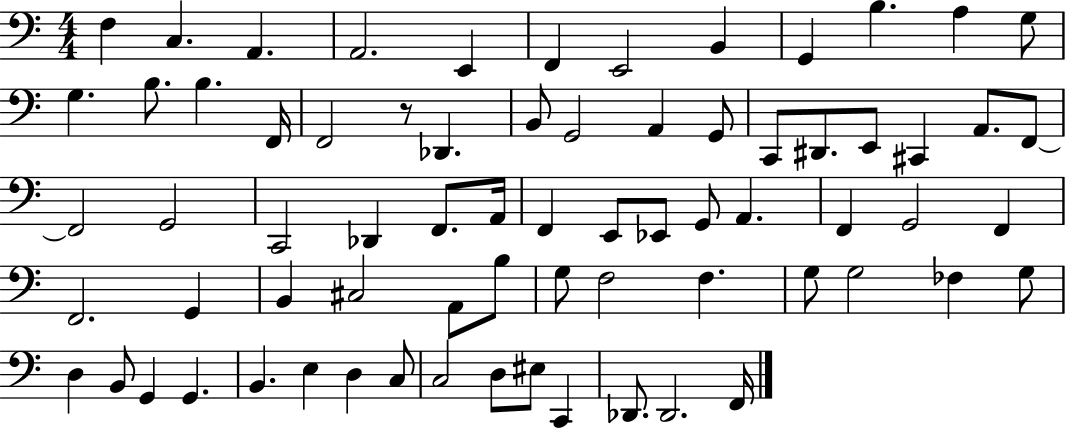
{
  \clef bass
  \numericTimeSignature
  \time 4/4
  \key c \major
  f4 c4. a,4. | a,2. e,4 | f,4 e,2 b,4 | g,4 b4. a4 g8 | \break g4. b8. b4. f,16 | f,2 r8 des,4. | b,8 g,2 a,4 g,8 | c,8 dis,8. e,8 cis,4 a,8. f,8~ | \break f,2 g,2 | c,2 des,4 f,8. a,16 | f,4 e,8 ees,8 g,8 a,4. | f,4 g,2 f,4 | \break f,2. g,4 | b,4 cis2 a,8 b8 | g8 f2 f4. | g8 g2 fes4 g8 | \break d4 b,8 g,4 g,4. | b,4. e4 d4 c8 | c2 d8 eis8 c,4 | des,8. des,2. f,16 | \break \bar "|."
}